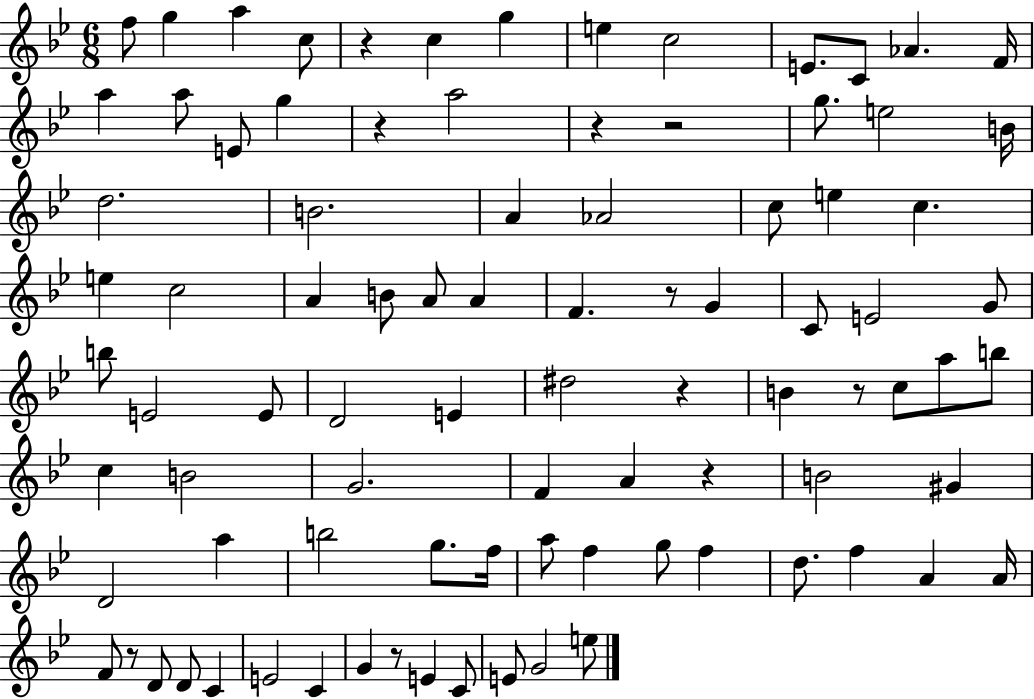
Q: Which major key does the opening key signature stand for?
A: Bb major